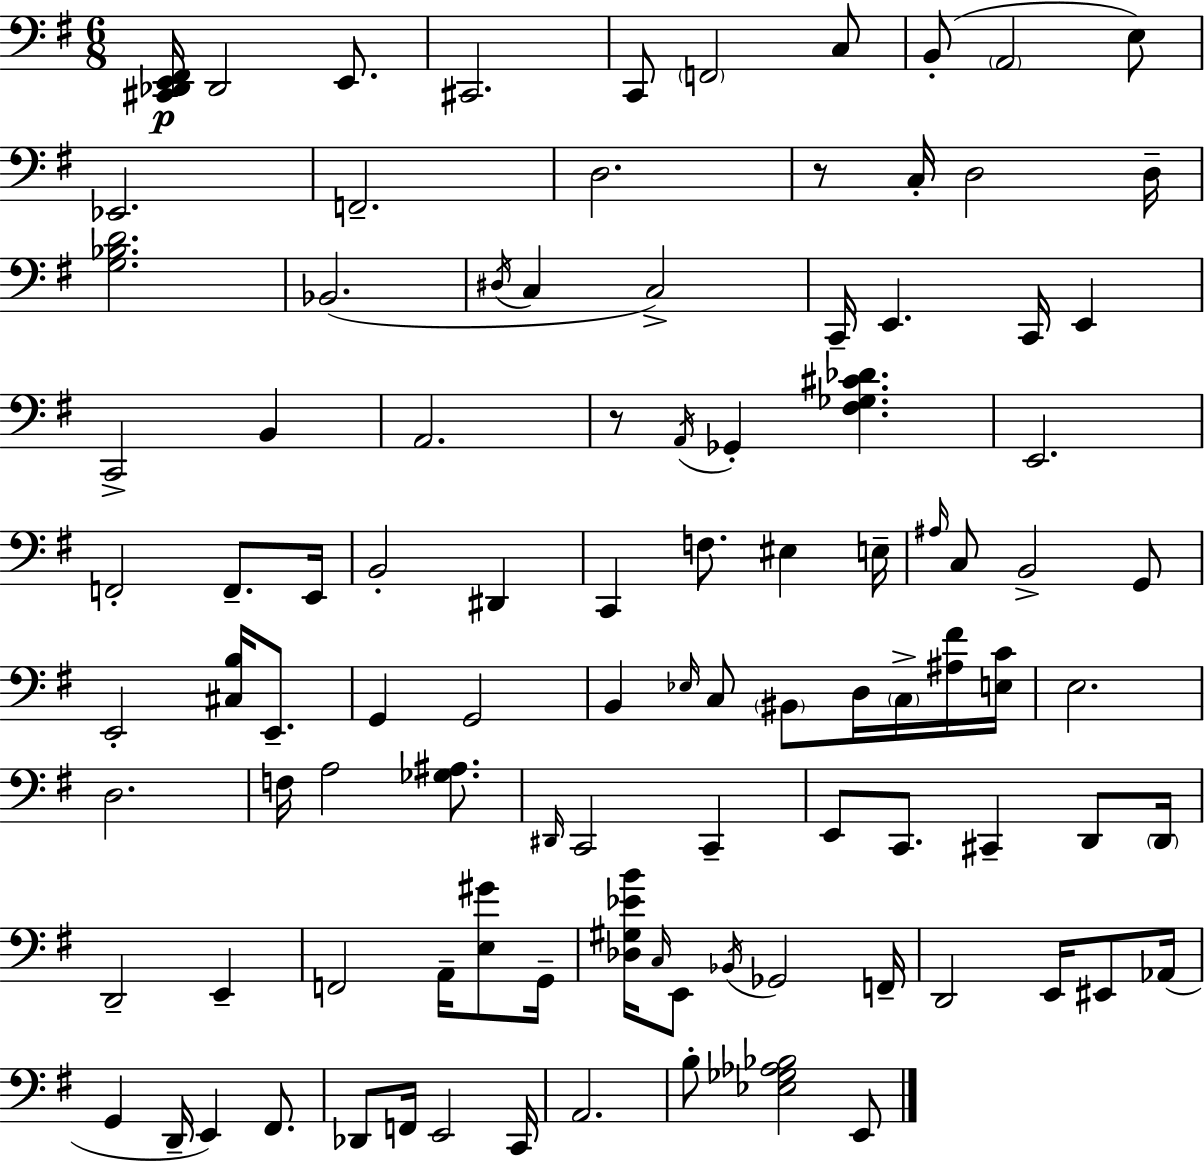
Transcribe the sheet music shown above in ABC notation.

X:1
T:
M:6/8
L:1/8
K:Em clef=bass
!p![^C,,_D,,E,,F,,]/2 _D,,4 E,,3/2 | ^C,,6 | C,, =F,,4 C, | (.B,, A,,4 E,) |
_E,,6 | !tenuto!=F,,6 | D,6 | z .C,/2 D,4 !tenuto!D,/2 |
[G,_B,D]6 | (_B,,6 | {/^D,/2} C,2 !accent!C,4) | !tenuto!C,,/2 E,,3 C,,/2 E,,2 |
!accent!C,,4 B,,2 | A,,6 | z {/A,,/2} ._G,,2 [F,_G,^C_D]3 | E,,6 |
.=F,,4 !tenuto!=F,,3/2 E,,/2 | .B,,4 ^D,,2 | C,,2 =F,3/2 ^E,2 !tenuto!=E,/2 | {^A,/2} C, !accent!B,,4 G,, |
.E,,4 [^C,B,]/2 !tenuto!E,,3/2 | G,,2 G,,4 | B,,2 {_E,/2} C, ^B,, D,/2 !accent!C,/2 [^A,F]/2 [=E,C]/2 | E,6 |
D,6 | =F,/2 A,4 [_G,^A,]3/2 | {^D,,/2} C,,4 !tenuto!C,,2 | E,, C,,3/2 !tenuto!^C,,2 D,, D,,/2 |
!tenuto!D,,4 !tenuto!E,,2 | =F,,4 !tenuto!A,,/2 [E,^G] !tenuto!=G,,/2 | [_D,^G,_EB]/2 {C,/2} =E,, {/_B,,/2} _G,,4 !tenuto!=F,,/2 | D,,4 E,,/2 ^E,, (_A,,/2 |
G,,2 !tenuto!D,,/2 E,,2) F,,3/2 | _D,, =F,,/2 E,,4 C,,/2 | A,,6 | .B, [_E,_G,_A,_B,]4 =E,, |]